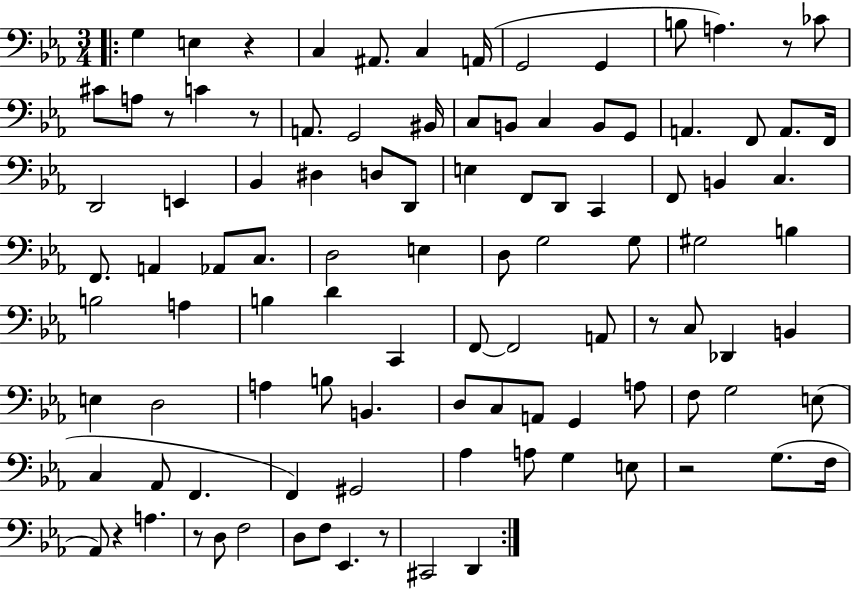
X:1
T:
M:3/4
L:1/8
K:Eb clef=bass
|: G,2 =E,2 z2 | C,2 ^A,,3/2 C,2 (=A,,/2 | G,,4 G,,2 | =B, =A,3) z _C |
^C =A, z =C2 z | =A,,3/2 G,,4 ^B,,/2 | C, =B,, C,2 =B,, G,, | =A,,3 F,, =A,,3/2 F,,/2 |
D,,4 =E,,2 | B,,2 ^D,2 =D, =D,, | =E,2 F,, D,, C,,2 | F,, =B,,2 C,3 |
F,,3/2 =A,,2 _A,, C,3/2 | D,4 =E,2 | D, G,4 G, | ^G,4 =B,2 |
=B,4 =A,2 | =B,2 D2 C,,2 | F,,- F,,4 =A,, | z C, _D,,2 =B,,2 |
=E,2 D,4 | =A,2 =B, =B,,3 | D, C, =A,, G,,2 =A, | F, G,4 (=E, |
C,2 A,, F,,3 | F,,2) ^G,,4 | A,2 =A, G,2 =E, | z4 (G,3/2 F,/2 |
A,,) z2 =A,3 | z D, F,4 | D, F, E,,3 z | ^C,,4 D,,2 :|